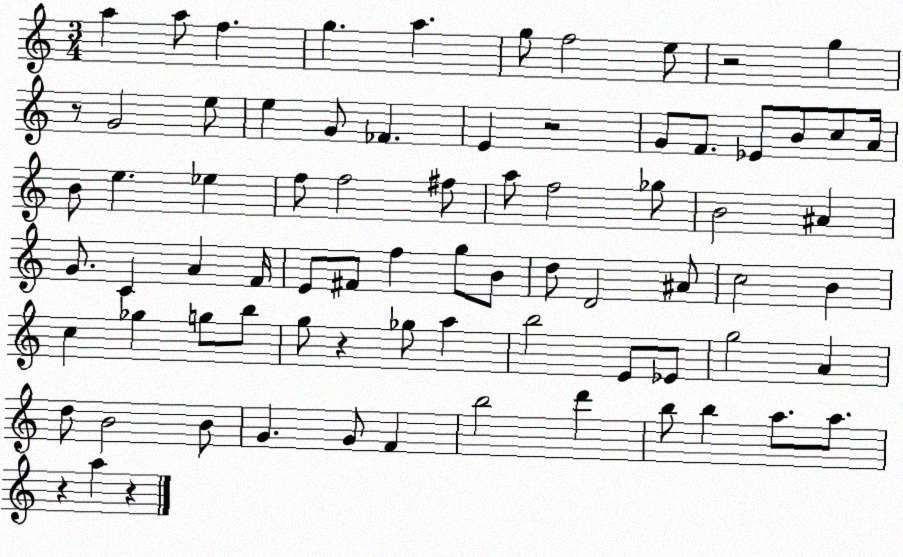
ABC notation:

X:1
T:
M:3/4
L:1/8
K:C
a2 a f3 | g3 a3 | g f4 e | z4 g2 |
z G4 e | e2 G _F3 | E2 z4 | G F3/2 _E B c A/2 |
B e3 _e2 | f f4 ^f | a f4 _g | B4 ^A2 |
G3/2 C2 A2 F/2 | E ^F =f2 g B | d D4 ^A | c4 B2 |
c2 _g2 =g b | g z2 _g a2 | b4 E _E | g4 A2 |
d B4 B | G3 G F2 | b4 d'2 | b b2 a3/2 a3/2 |
z2 a2 z2 |]